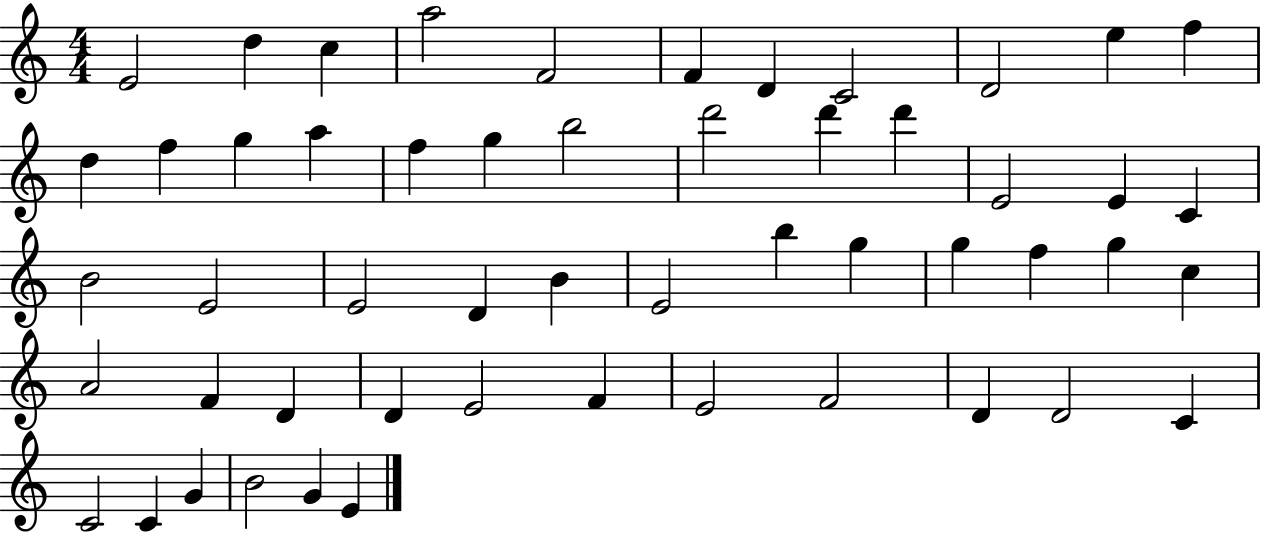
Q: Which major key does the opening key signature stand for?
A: C major